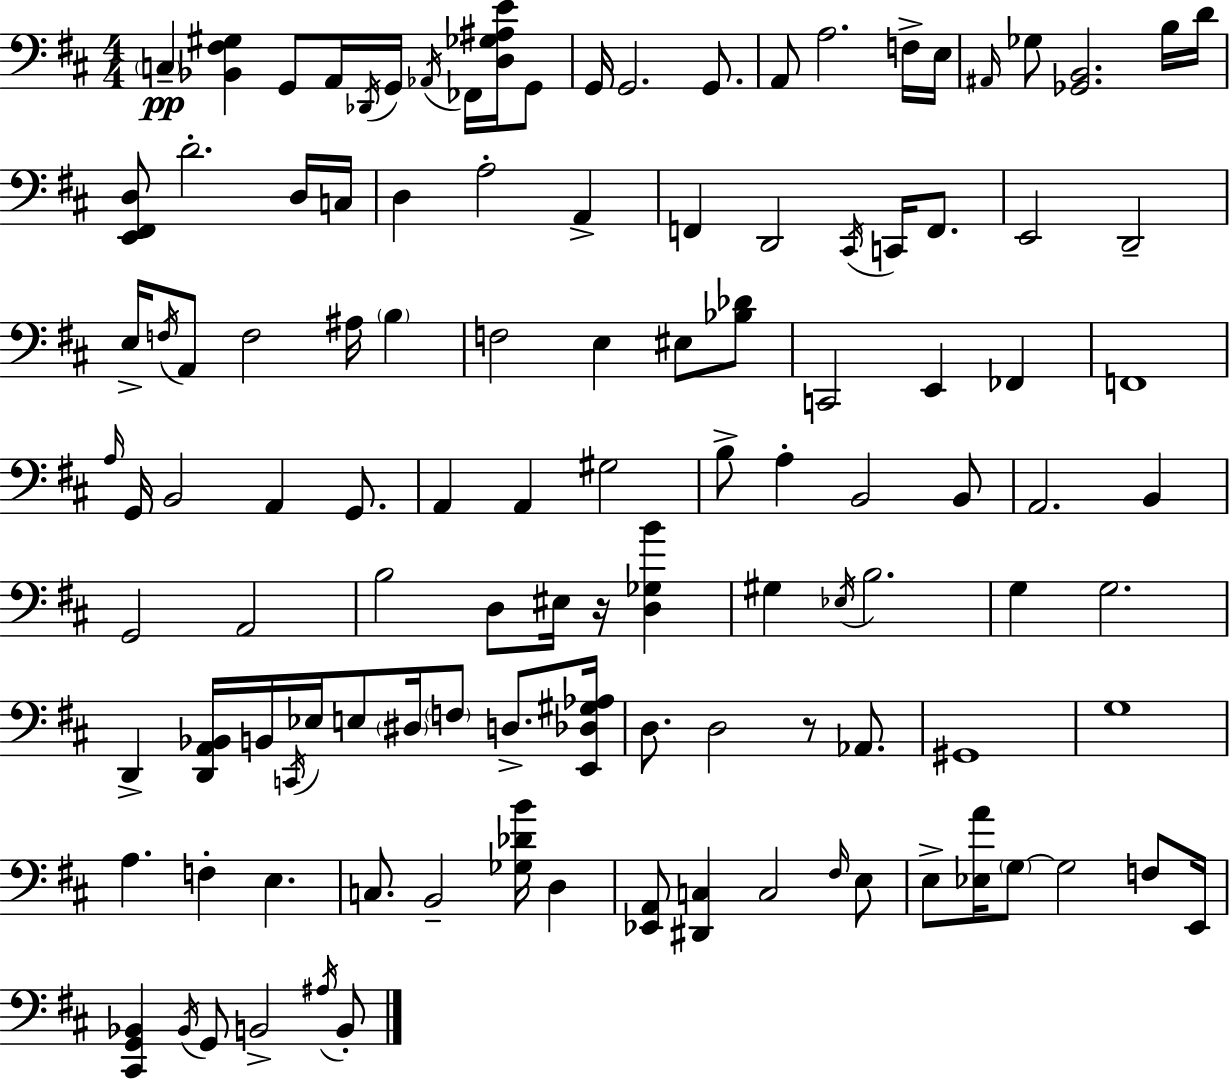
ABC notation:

X:1
T:
M:4/4
L:1/8
K:D clef=bass
!pp!!tenuto!=C,2 [_B,,F,^G,]2 =G,, A,,/2 {/_D,,/2} =G,,/2 {/_A,,/2} _F,,/2 [=D,_G,^A,E]/2 =G,, | G,,/2 G,,6 G,,3/2 | A,, A,6 !accent!=F,/2 E,/2 | {^A,,/2} _G, [_G,,B,,]6 B,/2 D/2 |
[E,,F,,D,] .D6 D,/2 =C,/2 | D,2 .A,4 !accent!A,,2 | =F,,2 D,,4 {/C,,/2} =C,,/2 =F,,3/2 | E,,4 !tenuto!D,,4 |
!accent!E,/2 {/=F,/2} A,, =F,4 ^A,/2 B,2 | =F,4 E,2 ^E, [_B,_D] | =C,,4 E,,2 _F,,2 | =F,,8 |
{A,/2} G,,/2 B,,4 A,,2 G,,3/2 | A,,2 A,,2 ^G,4 | !accent!B, .A,2 B,,4 B,, | A,,6 B,,2 |
G,,4 A,,4 | B,4 D, ^E,/2 z/2 [D,_G,B]2 | ^G,2 {/_E,/2} B,6 | G,2 G,6 |
!accent!D,,2 [D,,A,,_B,,]/2 =B,,/2 {/=C,,/2} _E,/2 =E, ^D,/2 =F, !accent!=D,3/2 [=E,,_D,^G,_A,]/2 | D,3/2 D,4 z _A,,3/2 | ^G,,8 | G,8 |
A,3 .=F,2 E,3 | =C,3/2 !tenuto!B,,4 [_G,_DB]/2 =D,2 | [_E,,A,,] [^D,,=C,]2 =C,4 {F,/2} =E, | !accent!E, [_E,A]/2 G,- G,4 =F, =E,,/2 |
[C,,G,,_B,,]2 {/_B,,/2} G,, !accent!=B,,4 {/^A,/2} .=B,, |]